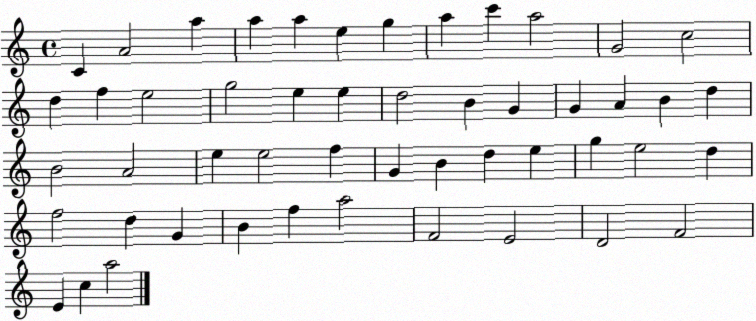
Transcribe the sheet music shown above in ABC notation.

X:1
T:
M:C
L:1/8
K:C
C2 A4 a2 | a2 a2 e2 g2 | a2 c'2 a4 | G4 c4 |
d2 f2 e4 | g4 e2 e2 | d4 B2 G2 | G2 A2 B2 d2 |
B4 A4 | e2 e4 f2 | G2 B2 d2 e2 | g2 e4 d2 |
f4 d2 G2 | B2 f2 a4 | F4 E4 | D4 F4 |
E2 c2 a4 |]